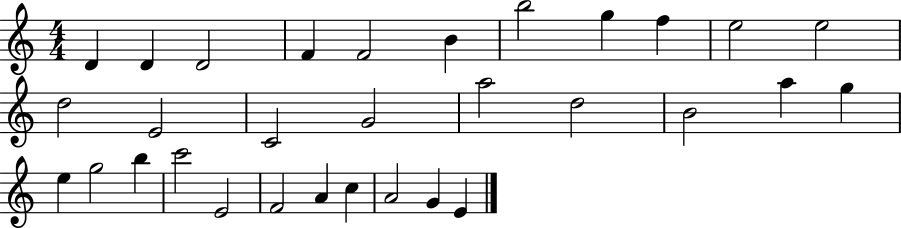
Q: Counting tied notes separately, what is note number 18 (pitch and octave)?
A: B4